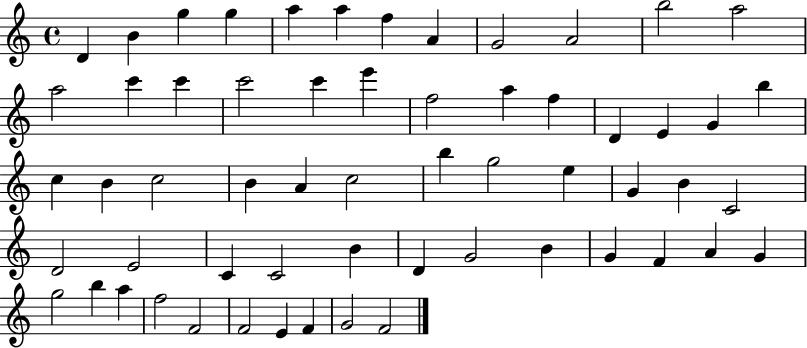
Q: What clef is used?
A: treble